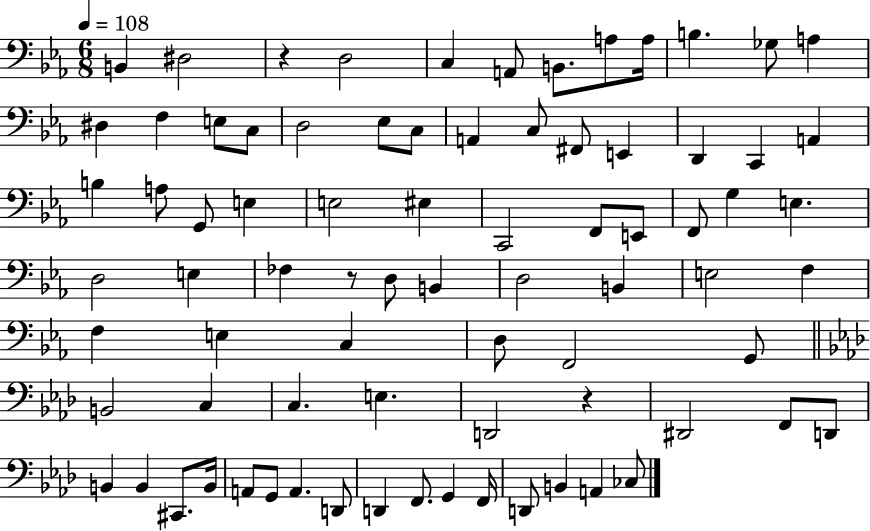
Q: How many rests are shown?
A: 3